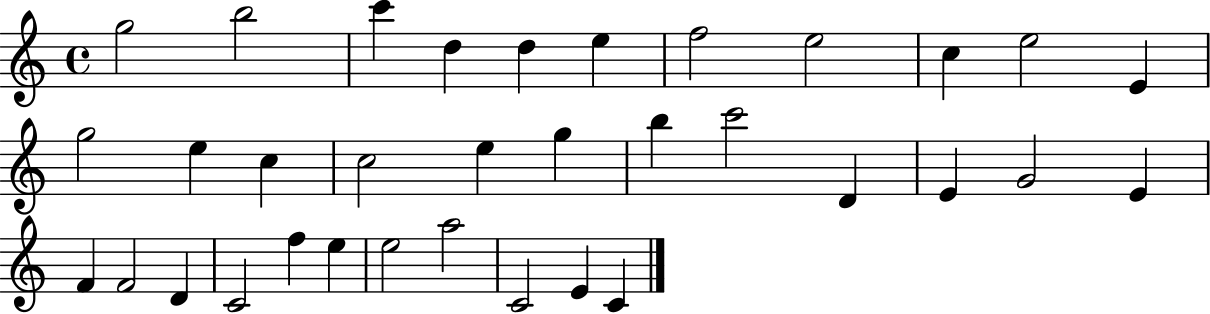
X:1
T:
M:C
L:1/8
K:C
g4 b4 | c'2 d2 d2 e2 | f4 e4 | c2 e4 E2 |
g4 e2 c2 | c4 e2 g2 | b2 c'4 D2 | E2 G4 E2 |
F2 F4 D2 | C4 f2 e2 | e4 a4 | C4 E2 C2 |]